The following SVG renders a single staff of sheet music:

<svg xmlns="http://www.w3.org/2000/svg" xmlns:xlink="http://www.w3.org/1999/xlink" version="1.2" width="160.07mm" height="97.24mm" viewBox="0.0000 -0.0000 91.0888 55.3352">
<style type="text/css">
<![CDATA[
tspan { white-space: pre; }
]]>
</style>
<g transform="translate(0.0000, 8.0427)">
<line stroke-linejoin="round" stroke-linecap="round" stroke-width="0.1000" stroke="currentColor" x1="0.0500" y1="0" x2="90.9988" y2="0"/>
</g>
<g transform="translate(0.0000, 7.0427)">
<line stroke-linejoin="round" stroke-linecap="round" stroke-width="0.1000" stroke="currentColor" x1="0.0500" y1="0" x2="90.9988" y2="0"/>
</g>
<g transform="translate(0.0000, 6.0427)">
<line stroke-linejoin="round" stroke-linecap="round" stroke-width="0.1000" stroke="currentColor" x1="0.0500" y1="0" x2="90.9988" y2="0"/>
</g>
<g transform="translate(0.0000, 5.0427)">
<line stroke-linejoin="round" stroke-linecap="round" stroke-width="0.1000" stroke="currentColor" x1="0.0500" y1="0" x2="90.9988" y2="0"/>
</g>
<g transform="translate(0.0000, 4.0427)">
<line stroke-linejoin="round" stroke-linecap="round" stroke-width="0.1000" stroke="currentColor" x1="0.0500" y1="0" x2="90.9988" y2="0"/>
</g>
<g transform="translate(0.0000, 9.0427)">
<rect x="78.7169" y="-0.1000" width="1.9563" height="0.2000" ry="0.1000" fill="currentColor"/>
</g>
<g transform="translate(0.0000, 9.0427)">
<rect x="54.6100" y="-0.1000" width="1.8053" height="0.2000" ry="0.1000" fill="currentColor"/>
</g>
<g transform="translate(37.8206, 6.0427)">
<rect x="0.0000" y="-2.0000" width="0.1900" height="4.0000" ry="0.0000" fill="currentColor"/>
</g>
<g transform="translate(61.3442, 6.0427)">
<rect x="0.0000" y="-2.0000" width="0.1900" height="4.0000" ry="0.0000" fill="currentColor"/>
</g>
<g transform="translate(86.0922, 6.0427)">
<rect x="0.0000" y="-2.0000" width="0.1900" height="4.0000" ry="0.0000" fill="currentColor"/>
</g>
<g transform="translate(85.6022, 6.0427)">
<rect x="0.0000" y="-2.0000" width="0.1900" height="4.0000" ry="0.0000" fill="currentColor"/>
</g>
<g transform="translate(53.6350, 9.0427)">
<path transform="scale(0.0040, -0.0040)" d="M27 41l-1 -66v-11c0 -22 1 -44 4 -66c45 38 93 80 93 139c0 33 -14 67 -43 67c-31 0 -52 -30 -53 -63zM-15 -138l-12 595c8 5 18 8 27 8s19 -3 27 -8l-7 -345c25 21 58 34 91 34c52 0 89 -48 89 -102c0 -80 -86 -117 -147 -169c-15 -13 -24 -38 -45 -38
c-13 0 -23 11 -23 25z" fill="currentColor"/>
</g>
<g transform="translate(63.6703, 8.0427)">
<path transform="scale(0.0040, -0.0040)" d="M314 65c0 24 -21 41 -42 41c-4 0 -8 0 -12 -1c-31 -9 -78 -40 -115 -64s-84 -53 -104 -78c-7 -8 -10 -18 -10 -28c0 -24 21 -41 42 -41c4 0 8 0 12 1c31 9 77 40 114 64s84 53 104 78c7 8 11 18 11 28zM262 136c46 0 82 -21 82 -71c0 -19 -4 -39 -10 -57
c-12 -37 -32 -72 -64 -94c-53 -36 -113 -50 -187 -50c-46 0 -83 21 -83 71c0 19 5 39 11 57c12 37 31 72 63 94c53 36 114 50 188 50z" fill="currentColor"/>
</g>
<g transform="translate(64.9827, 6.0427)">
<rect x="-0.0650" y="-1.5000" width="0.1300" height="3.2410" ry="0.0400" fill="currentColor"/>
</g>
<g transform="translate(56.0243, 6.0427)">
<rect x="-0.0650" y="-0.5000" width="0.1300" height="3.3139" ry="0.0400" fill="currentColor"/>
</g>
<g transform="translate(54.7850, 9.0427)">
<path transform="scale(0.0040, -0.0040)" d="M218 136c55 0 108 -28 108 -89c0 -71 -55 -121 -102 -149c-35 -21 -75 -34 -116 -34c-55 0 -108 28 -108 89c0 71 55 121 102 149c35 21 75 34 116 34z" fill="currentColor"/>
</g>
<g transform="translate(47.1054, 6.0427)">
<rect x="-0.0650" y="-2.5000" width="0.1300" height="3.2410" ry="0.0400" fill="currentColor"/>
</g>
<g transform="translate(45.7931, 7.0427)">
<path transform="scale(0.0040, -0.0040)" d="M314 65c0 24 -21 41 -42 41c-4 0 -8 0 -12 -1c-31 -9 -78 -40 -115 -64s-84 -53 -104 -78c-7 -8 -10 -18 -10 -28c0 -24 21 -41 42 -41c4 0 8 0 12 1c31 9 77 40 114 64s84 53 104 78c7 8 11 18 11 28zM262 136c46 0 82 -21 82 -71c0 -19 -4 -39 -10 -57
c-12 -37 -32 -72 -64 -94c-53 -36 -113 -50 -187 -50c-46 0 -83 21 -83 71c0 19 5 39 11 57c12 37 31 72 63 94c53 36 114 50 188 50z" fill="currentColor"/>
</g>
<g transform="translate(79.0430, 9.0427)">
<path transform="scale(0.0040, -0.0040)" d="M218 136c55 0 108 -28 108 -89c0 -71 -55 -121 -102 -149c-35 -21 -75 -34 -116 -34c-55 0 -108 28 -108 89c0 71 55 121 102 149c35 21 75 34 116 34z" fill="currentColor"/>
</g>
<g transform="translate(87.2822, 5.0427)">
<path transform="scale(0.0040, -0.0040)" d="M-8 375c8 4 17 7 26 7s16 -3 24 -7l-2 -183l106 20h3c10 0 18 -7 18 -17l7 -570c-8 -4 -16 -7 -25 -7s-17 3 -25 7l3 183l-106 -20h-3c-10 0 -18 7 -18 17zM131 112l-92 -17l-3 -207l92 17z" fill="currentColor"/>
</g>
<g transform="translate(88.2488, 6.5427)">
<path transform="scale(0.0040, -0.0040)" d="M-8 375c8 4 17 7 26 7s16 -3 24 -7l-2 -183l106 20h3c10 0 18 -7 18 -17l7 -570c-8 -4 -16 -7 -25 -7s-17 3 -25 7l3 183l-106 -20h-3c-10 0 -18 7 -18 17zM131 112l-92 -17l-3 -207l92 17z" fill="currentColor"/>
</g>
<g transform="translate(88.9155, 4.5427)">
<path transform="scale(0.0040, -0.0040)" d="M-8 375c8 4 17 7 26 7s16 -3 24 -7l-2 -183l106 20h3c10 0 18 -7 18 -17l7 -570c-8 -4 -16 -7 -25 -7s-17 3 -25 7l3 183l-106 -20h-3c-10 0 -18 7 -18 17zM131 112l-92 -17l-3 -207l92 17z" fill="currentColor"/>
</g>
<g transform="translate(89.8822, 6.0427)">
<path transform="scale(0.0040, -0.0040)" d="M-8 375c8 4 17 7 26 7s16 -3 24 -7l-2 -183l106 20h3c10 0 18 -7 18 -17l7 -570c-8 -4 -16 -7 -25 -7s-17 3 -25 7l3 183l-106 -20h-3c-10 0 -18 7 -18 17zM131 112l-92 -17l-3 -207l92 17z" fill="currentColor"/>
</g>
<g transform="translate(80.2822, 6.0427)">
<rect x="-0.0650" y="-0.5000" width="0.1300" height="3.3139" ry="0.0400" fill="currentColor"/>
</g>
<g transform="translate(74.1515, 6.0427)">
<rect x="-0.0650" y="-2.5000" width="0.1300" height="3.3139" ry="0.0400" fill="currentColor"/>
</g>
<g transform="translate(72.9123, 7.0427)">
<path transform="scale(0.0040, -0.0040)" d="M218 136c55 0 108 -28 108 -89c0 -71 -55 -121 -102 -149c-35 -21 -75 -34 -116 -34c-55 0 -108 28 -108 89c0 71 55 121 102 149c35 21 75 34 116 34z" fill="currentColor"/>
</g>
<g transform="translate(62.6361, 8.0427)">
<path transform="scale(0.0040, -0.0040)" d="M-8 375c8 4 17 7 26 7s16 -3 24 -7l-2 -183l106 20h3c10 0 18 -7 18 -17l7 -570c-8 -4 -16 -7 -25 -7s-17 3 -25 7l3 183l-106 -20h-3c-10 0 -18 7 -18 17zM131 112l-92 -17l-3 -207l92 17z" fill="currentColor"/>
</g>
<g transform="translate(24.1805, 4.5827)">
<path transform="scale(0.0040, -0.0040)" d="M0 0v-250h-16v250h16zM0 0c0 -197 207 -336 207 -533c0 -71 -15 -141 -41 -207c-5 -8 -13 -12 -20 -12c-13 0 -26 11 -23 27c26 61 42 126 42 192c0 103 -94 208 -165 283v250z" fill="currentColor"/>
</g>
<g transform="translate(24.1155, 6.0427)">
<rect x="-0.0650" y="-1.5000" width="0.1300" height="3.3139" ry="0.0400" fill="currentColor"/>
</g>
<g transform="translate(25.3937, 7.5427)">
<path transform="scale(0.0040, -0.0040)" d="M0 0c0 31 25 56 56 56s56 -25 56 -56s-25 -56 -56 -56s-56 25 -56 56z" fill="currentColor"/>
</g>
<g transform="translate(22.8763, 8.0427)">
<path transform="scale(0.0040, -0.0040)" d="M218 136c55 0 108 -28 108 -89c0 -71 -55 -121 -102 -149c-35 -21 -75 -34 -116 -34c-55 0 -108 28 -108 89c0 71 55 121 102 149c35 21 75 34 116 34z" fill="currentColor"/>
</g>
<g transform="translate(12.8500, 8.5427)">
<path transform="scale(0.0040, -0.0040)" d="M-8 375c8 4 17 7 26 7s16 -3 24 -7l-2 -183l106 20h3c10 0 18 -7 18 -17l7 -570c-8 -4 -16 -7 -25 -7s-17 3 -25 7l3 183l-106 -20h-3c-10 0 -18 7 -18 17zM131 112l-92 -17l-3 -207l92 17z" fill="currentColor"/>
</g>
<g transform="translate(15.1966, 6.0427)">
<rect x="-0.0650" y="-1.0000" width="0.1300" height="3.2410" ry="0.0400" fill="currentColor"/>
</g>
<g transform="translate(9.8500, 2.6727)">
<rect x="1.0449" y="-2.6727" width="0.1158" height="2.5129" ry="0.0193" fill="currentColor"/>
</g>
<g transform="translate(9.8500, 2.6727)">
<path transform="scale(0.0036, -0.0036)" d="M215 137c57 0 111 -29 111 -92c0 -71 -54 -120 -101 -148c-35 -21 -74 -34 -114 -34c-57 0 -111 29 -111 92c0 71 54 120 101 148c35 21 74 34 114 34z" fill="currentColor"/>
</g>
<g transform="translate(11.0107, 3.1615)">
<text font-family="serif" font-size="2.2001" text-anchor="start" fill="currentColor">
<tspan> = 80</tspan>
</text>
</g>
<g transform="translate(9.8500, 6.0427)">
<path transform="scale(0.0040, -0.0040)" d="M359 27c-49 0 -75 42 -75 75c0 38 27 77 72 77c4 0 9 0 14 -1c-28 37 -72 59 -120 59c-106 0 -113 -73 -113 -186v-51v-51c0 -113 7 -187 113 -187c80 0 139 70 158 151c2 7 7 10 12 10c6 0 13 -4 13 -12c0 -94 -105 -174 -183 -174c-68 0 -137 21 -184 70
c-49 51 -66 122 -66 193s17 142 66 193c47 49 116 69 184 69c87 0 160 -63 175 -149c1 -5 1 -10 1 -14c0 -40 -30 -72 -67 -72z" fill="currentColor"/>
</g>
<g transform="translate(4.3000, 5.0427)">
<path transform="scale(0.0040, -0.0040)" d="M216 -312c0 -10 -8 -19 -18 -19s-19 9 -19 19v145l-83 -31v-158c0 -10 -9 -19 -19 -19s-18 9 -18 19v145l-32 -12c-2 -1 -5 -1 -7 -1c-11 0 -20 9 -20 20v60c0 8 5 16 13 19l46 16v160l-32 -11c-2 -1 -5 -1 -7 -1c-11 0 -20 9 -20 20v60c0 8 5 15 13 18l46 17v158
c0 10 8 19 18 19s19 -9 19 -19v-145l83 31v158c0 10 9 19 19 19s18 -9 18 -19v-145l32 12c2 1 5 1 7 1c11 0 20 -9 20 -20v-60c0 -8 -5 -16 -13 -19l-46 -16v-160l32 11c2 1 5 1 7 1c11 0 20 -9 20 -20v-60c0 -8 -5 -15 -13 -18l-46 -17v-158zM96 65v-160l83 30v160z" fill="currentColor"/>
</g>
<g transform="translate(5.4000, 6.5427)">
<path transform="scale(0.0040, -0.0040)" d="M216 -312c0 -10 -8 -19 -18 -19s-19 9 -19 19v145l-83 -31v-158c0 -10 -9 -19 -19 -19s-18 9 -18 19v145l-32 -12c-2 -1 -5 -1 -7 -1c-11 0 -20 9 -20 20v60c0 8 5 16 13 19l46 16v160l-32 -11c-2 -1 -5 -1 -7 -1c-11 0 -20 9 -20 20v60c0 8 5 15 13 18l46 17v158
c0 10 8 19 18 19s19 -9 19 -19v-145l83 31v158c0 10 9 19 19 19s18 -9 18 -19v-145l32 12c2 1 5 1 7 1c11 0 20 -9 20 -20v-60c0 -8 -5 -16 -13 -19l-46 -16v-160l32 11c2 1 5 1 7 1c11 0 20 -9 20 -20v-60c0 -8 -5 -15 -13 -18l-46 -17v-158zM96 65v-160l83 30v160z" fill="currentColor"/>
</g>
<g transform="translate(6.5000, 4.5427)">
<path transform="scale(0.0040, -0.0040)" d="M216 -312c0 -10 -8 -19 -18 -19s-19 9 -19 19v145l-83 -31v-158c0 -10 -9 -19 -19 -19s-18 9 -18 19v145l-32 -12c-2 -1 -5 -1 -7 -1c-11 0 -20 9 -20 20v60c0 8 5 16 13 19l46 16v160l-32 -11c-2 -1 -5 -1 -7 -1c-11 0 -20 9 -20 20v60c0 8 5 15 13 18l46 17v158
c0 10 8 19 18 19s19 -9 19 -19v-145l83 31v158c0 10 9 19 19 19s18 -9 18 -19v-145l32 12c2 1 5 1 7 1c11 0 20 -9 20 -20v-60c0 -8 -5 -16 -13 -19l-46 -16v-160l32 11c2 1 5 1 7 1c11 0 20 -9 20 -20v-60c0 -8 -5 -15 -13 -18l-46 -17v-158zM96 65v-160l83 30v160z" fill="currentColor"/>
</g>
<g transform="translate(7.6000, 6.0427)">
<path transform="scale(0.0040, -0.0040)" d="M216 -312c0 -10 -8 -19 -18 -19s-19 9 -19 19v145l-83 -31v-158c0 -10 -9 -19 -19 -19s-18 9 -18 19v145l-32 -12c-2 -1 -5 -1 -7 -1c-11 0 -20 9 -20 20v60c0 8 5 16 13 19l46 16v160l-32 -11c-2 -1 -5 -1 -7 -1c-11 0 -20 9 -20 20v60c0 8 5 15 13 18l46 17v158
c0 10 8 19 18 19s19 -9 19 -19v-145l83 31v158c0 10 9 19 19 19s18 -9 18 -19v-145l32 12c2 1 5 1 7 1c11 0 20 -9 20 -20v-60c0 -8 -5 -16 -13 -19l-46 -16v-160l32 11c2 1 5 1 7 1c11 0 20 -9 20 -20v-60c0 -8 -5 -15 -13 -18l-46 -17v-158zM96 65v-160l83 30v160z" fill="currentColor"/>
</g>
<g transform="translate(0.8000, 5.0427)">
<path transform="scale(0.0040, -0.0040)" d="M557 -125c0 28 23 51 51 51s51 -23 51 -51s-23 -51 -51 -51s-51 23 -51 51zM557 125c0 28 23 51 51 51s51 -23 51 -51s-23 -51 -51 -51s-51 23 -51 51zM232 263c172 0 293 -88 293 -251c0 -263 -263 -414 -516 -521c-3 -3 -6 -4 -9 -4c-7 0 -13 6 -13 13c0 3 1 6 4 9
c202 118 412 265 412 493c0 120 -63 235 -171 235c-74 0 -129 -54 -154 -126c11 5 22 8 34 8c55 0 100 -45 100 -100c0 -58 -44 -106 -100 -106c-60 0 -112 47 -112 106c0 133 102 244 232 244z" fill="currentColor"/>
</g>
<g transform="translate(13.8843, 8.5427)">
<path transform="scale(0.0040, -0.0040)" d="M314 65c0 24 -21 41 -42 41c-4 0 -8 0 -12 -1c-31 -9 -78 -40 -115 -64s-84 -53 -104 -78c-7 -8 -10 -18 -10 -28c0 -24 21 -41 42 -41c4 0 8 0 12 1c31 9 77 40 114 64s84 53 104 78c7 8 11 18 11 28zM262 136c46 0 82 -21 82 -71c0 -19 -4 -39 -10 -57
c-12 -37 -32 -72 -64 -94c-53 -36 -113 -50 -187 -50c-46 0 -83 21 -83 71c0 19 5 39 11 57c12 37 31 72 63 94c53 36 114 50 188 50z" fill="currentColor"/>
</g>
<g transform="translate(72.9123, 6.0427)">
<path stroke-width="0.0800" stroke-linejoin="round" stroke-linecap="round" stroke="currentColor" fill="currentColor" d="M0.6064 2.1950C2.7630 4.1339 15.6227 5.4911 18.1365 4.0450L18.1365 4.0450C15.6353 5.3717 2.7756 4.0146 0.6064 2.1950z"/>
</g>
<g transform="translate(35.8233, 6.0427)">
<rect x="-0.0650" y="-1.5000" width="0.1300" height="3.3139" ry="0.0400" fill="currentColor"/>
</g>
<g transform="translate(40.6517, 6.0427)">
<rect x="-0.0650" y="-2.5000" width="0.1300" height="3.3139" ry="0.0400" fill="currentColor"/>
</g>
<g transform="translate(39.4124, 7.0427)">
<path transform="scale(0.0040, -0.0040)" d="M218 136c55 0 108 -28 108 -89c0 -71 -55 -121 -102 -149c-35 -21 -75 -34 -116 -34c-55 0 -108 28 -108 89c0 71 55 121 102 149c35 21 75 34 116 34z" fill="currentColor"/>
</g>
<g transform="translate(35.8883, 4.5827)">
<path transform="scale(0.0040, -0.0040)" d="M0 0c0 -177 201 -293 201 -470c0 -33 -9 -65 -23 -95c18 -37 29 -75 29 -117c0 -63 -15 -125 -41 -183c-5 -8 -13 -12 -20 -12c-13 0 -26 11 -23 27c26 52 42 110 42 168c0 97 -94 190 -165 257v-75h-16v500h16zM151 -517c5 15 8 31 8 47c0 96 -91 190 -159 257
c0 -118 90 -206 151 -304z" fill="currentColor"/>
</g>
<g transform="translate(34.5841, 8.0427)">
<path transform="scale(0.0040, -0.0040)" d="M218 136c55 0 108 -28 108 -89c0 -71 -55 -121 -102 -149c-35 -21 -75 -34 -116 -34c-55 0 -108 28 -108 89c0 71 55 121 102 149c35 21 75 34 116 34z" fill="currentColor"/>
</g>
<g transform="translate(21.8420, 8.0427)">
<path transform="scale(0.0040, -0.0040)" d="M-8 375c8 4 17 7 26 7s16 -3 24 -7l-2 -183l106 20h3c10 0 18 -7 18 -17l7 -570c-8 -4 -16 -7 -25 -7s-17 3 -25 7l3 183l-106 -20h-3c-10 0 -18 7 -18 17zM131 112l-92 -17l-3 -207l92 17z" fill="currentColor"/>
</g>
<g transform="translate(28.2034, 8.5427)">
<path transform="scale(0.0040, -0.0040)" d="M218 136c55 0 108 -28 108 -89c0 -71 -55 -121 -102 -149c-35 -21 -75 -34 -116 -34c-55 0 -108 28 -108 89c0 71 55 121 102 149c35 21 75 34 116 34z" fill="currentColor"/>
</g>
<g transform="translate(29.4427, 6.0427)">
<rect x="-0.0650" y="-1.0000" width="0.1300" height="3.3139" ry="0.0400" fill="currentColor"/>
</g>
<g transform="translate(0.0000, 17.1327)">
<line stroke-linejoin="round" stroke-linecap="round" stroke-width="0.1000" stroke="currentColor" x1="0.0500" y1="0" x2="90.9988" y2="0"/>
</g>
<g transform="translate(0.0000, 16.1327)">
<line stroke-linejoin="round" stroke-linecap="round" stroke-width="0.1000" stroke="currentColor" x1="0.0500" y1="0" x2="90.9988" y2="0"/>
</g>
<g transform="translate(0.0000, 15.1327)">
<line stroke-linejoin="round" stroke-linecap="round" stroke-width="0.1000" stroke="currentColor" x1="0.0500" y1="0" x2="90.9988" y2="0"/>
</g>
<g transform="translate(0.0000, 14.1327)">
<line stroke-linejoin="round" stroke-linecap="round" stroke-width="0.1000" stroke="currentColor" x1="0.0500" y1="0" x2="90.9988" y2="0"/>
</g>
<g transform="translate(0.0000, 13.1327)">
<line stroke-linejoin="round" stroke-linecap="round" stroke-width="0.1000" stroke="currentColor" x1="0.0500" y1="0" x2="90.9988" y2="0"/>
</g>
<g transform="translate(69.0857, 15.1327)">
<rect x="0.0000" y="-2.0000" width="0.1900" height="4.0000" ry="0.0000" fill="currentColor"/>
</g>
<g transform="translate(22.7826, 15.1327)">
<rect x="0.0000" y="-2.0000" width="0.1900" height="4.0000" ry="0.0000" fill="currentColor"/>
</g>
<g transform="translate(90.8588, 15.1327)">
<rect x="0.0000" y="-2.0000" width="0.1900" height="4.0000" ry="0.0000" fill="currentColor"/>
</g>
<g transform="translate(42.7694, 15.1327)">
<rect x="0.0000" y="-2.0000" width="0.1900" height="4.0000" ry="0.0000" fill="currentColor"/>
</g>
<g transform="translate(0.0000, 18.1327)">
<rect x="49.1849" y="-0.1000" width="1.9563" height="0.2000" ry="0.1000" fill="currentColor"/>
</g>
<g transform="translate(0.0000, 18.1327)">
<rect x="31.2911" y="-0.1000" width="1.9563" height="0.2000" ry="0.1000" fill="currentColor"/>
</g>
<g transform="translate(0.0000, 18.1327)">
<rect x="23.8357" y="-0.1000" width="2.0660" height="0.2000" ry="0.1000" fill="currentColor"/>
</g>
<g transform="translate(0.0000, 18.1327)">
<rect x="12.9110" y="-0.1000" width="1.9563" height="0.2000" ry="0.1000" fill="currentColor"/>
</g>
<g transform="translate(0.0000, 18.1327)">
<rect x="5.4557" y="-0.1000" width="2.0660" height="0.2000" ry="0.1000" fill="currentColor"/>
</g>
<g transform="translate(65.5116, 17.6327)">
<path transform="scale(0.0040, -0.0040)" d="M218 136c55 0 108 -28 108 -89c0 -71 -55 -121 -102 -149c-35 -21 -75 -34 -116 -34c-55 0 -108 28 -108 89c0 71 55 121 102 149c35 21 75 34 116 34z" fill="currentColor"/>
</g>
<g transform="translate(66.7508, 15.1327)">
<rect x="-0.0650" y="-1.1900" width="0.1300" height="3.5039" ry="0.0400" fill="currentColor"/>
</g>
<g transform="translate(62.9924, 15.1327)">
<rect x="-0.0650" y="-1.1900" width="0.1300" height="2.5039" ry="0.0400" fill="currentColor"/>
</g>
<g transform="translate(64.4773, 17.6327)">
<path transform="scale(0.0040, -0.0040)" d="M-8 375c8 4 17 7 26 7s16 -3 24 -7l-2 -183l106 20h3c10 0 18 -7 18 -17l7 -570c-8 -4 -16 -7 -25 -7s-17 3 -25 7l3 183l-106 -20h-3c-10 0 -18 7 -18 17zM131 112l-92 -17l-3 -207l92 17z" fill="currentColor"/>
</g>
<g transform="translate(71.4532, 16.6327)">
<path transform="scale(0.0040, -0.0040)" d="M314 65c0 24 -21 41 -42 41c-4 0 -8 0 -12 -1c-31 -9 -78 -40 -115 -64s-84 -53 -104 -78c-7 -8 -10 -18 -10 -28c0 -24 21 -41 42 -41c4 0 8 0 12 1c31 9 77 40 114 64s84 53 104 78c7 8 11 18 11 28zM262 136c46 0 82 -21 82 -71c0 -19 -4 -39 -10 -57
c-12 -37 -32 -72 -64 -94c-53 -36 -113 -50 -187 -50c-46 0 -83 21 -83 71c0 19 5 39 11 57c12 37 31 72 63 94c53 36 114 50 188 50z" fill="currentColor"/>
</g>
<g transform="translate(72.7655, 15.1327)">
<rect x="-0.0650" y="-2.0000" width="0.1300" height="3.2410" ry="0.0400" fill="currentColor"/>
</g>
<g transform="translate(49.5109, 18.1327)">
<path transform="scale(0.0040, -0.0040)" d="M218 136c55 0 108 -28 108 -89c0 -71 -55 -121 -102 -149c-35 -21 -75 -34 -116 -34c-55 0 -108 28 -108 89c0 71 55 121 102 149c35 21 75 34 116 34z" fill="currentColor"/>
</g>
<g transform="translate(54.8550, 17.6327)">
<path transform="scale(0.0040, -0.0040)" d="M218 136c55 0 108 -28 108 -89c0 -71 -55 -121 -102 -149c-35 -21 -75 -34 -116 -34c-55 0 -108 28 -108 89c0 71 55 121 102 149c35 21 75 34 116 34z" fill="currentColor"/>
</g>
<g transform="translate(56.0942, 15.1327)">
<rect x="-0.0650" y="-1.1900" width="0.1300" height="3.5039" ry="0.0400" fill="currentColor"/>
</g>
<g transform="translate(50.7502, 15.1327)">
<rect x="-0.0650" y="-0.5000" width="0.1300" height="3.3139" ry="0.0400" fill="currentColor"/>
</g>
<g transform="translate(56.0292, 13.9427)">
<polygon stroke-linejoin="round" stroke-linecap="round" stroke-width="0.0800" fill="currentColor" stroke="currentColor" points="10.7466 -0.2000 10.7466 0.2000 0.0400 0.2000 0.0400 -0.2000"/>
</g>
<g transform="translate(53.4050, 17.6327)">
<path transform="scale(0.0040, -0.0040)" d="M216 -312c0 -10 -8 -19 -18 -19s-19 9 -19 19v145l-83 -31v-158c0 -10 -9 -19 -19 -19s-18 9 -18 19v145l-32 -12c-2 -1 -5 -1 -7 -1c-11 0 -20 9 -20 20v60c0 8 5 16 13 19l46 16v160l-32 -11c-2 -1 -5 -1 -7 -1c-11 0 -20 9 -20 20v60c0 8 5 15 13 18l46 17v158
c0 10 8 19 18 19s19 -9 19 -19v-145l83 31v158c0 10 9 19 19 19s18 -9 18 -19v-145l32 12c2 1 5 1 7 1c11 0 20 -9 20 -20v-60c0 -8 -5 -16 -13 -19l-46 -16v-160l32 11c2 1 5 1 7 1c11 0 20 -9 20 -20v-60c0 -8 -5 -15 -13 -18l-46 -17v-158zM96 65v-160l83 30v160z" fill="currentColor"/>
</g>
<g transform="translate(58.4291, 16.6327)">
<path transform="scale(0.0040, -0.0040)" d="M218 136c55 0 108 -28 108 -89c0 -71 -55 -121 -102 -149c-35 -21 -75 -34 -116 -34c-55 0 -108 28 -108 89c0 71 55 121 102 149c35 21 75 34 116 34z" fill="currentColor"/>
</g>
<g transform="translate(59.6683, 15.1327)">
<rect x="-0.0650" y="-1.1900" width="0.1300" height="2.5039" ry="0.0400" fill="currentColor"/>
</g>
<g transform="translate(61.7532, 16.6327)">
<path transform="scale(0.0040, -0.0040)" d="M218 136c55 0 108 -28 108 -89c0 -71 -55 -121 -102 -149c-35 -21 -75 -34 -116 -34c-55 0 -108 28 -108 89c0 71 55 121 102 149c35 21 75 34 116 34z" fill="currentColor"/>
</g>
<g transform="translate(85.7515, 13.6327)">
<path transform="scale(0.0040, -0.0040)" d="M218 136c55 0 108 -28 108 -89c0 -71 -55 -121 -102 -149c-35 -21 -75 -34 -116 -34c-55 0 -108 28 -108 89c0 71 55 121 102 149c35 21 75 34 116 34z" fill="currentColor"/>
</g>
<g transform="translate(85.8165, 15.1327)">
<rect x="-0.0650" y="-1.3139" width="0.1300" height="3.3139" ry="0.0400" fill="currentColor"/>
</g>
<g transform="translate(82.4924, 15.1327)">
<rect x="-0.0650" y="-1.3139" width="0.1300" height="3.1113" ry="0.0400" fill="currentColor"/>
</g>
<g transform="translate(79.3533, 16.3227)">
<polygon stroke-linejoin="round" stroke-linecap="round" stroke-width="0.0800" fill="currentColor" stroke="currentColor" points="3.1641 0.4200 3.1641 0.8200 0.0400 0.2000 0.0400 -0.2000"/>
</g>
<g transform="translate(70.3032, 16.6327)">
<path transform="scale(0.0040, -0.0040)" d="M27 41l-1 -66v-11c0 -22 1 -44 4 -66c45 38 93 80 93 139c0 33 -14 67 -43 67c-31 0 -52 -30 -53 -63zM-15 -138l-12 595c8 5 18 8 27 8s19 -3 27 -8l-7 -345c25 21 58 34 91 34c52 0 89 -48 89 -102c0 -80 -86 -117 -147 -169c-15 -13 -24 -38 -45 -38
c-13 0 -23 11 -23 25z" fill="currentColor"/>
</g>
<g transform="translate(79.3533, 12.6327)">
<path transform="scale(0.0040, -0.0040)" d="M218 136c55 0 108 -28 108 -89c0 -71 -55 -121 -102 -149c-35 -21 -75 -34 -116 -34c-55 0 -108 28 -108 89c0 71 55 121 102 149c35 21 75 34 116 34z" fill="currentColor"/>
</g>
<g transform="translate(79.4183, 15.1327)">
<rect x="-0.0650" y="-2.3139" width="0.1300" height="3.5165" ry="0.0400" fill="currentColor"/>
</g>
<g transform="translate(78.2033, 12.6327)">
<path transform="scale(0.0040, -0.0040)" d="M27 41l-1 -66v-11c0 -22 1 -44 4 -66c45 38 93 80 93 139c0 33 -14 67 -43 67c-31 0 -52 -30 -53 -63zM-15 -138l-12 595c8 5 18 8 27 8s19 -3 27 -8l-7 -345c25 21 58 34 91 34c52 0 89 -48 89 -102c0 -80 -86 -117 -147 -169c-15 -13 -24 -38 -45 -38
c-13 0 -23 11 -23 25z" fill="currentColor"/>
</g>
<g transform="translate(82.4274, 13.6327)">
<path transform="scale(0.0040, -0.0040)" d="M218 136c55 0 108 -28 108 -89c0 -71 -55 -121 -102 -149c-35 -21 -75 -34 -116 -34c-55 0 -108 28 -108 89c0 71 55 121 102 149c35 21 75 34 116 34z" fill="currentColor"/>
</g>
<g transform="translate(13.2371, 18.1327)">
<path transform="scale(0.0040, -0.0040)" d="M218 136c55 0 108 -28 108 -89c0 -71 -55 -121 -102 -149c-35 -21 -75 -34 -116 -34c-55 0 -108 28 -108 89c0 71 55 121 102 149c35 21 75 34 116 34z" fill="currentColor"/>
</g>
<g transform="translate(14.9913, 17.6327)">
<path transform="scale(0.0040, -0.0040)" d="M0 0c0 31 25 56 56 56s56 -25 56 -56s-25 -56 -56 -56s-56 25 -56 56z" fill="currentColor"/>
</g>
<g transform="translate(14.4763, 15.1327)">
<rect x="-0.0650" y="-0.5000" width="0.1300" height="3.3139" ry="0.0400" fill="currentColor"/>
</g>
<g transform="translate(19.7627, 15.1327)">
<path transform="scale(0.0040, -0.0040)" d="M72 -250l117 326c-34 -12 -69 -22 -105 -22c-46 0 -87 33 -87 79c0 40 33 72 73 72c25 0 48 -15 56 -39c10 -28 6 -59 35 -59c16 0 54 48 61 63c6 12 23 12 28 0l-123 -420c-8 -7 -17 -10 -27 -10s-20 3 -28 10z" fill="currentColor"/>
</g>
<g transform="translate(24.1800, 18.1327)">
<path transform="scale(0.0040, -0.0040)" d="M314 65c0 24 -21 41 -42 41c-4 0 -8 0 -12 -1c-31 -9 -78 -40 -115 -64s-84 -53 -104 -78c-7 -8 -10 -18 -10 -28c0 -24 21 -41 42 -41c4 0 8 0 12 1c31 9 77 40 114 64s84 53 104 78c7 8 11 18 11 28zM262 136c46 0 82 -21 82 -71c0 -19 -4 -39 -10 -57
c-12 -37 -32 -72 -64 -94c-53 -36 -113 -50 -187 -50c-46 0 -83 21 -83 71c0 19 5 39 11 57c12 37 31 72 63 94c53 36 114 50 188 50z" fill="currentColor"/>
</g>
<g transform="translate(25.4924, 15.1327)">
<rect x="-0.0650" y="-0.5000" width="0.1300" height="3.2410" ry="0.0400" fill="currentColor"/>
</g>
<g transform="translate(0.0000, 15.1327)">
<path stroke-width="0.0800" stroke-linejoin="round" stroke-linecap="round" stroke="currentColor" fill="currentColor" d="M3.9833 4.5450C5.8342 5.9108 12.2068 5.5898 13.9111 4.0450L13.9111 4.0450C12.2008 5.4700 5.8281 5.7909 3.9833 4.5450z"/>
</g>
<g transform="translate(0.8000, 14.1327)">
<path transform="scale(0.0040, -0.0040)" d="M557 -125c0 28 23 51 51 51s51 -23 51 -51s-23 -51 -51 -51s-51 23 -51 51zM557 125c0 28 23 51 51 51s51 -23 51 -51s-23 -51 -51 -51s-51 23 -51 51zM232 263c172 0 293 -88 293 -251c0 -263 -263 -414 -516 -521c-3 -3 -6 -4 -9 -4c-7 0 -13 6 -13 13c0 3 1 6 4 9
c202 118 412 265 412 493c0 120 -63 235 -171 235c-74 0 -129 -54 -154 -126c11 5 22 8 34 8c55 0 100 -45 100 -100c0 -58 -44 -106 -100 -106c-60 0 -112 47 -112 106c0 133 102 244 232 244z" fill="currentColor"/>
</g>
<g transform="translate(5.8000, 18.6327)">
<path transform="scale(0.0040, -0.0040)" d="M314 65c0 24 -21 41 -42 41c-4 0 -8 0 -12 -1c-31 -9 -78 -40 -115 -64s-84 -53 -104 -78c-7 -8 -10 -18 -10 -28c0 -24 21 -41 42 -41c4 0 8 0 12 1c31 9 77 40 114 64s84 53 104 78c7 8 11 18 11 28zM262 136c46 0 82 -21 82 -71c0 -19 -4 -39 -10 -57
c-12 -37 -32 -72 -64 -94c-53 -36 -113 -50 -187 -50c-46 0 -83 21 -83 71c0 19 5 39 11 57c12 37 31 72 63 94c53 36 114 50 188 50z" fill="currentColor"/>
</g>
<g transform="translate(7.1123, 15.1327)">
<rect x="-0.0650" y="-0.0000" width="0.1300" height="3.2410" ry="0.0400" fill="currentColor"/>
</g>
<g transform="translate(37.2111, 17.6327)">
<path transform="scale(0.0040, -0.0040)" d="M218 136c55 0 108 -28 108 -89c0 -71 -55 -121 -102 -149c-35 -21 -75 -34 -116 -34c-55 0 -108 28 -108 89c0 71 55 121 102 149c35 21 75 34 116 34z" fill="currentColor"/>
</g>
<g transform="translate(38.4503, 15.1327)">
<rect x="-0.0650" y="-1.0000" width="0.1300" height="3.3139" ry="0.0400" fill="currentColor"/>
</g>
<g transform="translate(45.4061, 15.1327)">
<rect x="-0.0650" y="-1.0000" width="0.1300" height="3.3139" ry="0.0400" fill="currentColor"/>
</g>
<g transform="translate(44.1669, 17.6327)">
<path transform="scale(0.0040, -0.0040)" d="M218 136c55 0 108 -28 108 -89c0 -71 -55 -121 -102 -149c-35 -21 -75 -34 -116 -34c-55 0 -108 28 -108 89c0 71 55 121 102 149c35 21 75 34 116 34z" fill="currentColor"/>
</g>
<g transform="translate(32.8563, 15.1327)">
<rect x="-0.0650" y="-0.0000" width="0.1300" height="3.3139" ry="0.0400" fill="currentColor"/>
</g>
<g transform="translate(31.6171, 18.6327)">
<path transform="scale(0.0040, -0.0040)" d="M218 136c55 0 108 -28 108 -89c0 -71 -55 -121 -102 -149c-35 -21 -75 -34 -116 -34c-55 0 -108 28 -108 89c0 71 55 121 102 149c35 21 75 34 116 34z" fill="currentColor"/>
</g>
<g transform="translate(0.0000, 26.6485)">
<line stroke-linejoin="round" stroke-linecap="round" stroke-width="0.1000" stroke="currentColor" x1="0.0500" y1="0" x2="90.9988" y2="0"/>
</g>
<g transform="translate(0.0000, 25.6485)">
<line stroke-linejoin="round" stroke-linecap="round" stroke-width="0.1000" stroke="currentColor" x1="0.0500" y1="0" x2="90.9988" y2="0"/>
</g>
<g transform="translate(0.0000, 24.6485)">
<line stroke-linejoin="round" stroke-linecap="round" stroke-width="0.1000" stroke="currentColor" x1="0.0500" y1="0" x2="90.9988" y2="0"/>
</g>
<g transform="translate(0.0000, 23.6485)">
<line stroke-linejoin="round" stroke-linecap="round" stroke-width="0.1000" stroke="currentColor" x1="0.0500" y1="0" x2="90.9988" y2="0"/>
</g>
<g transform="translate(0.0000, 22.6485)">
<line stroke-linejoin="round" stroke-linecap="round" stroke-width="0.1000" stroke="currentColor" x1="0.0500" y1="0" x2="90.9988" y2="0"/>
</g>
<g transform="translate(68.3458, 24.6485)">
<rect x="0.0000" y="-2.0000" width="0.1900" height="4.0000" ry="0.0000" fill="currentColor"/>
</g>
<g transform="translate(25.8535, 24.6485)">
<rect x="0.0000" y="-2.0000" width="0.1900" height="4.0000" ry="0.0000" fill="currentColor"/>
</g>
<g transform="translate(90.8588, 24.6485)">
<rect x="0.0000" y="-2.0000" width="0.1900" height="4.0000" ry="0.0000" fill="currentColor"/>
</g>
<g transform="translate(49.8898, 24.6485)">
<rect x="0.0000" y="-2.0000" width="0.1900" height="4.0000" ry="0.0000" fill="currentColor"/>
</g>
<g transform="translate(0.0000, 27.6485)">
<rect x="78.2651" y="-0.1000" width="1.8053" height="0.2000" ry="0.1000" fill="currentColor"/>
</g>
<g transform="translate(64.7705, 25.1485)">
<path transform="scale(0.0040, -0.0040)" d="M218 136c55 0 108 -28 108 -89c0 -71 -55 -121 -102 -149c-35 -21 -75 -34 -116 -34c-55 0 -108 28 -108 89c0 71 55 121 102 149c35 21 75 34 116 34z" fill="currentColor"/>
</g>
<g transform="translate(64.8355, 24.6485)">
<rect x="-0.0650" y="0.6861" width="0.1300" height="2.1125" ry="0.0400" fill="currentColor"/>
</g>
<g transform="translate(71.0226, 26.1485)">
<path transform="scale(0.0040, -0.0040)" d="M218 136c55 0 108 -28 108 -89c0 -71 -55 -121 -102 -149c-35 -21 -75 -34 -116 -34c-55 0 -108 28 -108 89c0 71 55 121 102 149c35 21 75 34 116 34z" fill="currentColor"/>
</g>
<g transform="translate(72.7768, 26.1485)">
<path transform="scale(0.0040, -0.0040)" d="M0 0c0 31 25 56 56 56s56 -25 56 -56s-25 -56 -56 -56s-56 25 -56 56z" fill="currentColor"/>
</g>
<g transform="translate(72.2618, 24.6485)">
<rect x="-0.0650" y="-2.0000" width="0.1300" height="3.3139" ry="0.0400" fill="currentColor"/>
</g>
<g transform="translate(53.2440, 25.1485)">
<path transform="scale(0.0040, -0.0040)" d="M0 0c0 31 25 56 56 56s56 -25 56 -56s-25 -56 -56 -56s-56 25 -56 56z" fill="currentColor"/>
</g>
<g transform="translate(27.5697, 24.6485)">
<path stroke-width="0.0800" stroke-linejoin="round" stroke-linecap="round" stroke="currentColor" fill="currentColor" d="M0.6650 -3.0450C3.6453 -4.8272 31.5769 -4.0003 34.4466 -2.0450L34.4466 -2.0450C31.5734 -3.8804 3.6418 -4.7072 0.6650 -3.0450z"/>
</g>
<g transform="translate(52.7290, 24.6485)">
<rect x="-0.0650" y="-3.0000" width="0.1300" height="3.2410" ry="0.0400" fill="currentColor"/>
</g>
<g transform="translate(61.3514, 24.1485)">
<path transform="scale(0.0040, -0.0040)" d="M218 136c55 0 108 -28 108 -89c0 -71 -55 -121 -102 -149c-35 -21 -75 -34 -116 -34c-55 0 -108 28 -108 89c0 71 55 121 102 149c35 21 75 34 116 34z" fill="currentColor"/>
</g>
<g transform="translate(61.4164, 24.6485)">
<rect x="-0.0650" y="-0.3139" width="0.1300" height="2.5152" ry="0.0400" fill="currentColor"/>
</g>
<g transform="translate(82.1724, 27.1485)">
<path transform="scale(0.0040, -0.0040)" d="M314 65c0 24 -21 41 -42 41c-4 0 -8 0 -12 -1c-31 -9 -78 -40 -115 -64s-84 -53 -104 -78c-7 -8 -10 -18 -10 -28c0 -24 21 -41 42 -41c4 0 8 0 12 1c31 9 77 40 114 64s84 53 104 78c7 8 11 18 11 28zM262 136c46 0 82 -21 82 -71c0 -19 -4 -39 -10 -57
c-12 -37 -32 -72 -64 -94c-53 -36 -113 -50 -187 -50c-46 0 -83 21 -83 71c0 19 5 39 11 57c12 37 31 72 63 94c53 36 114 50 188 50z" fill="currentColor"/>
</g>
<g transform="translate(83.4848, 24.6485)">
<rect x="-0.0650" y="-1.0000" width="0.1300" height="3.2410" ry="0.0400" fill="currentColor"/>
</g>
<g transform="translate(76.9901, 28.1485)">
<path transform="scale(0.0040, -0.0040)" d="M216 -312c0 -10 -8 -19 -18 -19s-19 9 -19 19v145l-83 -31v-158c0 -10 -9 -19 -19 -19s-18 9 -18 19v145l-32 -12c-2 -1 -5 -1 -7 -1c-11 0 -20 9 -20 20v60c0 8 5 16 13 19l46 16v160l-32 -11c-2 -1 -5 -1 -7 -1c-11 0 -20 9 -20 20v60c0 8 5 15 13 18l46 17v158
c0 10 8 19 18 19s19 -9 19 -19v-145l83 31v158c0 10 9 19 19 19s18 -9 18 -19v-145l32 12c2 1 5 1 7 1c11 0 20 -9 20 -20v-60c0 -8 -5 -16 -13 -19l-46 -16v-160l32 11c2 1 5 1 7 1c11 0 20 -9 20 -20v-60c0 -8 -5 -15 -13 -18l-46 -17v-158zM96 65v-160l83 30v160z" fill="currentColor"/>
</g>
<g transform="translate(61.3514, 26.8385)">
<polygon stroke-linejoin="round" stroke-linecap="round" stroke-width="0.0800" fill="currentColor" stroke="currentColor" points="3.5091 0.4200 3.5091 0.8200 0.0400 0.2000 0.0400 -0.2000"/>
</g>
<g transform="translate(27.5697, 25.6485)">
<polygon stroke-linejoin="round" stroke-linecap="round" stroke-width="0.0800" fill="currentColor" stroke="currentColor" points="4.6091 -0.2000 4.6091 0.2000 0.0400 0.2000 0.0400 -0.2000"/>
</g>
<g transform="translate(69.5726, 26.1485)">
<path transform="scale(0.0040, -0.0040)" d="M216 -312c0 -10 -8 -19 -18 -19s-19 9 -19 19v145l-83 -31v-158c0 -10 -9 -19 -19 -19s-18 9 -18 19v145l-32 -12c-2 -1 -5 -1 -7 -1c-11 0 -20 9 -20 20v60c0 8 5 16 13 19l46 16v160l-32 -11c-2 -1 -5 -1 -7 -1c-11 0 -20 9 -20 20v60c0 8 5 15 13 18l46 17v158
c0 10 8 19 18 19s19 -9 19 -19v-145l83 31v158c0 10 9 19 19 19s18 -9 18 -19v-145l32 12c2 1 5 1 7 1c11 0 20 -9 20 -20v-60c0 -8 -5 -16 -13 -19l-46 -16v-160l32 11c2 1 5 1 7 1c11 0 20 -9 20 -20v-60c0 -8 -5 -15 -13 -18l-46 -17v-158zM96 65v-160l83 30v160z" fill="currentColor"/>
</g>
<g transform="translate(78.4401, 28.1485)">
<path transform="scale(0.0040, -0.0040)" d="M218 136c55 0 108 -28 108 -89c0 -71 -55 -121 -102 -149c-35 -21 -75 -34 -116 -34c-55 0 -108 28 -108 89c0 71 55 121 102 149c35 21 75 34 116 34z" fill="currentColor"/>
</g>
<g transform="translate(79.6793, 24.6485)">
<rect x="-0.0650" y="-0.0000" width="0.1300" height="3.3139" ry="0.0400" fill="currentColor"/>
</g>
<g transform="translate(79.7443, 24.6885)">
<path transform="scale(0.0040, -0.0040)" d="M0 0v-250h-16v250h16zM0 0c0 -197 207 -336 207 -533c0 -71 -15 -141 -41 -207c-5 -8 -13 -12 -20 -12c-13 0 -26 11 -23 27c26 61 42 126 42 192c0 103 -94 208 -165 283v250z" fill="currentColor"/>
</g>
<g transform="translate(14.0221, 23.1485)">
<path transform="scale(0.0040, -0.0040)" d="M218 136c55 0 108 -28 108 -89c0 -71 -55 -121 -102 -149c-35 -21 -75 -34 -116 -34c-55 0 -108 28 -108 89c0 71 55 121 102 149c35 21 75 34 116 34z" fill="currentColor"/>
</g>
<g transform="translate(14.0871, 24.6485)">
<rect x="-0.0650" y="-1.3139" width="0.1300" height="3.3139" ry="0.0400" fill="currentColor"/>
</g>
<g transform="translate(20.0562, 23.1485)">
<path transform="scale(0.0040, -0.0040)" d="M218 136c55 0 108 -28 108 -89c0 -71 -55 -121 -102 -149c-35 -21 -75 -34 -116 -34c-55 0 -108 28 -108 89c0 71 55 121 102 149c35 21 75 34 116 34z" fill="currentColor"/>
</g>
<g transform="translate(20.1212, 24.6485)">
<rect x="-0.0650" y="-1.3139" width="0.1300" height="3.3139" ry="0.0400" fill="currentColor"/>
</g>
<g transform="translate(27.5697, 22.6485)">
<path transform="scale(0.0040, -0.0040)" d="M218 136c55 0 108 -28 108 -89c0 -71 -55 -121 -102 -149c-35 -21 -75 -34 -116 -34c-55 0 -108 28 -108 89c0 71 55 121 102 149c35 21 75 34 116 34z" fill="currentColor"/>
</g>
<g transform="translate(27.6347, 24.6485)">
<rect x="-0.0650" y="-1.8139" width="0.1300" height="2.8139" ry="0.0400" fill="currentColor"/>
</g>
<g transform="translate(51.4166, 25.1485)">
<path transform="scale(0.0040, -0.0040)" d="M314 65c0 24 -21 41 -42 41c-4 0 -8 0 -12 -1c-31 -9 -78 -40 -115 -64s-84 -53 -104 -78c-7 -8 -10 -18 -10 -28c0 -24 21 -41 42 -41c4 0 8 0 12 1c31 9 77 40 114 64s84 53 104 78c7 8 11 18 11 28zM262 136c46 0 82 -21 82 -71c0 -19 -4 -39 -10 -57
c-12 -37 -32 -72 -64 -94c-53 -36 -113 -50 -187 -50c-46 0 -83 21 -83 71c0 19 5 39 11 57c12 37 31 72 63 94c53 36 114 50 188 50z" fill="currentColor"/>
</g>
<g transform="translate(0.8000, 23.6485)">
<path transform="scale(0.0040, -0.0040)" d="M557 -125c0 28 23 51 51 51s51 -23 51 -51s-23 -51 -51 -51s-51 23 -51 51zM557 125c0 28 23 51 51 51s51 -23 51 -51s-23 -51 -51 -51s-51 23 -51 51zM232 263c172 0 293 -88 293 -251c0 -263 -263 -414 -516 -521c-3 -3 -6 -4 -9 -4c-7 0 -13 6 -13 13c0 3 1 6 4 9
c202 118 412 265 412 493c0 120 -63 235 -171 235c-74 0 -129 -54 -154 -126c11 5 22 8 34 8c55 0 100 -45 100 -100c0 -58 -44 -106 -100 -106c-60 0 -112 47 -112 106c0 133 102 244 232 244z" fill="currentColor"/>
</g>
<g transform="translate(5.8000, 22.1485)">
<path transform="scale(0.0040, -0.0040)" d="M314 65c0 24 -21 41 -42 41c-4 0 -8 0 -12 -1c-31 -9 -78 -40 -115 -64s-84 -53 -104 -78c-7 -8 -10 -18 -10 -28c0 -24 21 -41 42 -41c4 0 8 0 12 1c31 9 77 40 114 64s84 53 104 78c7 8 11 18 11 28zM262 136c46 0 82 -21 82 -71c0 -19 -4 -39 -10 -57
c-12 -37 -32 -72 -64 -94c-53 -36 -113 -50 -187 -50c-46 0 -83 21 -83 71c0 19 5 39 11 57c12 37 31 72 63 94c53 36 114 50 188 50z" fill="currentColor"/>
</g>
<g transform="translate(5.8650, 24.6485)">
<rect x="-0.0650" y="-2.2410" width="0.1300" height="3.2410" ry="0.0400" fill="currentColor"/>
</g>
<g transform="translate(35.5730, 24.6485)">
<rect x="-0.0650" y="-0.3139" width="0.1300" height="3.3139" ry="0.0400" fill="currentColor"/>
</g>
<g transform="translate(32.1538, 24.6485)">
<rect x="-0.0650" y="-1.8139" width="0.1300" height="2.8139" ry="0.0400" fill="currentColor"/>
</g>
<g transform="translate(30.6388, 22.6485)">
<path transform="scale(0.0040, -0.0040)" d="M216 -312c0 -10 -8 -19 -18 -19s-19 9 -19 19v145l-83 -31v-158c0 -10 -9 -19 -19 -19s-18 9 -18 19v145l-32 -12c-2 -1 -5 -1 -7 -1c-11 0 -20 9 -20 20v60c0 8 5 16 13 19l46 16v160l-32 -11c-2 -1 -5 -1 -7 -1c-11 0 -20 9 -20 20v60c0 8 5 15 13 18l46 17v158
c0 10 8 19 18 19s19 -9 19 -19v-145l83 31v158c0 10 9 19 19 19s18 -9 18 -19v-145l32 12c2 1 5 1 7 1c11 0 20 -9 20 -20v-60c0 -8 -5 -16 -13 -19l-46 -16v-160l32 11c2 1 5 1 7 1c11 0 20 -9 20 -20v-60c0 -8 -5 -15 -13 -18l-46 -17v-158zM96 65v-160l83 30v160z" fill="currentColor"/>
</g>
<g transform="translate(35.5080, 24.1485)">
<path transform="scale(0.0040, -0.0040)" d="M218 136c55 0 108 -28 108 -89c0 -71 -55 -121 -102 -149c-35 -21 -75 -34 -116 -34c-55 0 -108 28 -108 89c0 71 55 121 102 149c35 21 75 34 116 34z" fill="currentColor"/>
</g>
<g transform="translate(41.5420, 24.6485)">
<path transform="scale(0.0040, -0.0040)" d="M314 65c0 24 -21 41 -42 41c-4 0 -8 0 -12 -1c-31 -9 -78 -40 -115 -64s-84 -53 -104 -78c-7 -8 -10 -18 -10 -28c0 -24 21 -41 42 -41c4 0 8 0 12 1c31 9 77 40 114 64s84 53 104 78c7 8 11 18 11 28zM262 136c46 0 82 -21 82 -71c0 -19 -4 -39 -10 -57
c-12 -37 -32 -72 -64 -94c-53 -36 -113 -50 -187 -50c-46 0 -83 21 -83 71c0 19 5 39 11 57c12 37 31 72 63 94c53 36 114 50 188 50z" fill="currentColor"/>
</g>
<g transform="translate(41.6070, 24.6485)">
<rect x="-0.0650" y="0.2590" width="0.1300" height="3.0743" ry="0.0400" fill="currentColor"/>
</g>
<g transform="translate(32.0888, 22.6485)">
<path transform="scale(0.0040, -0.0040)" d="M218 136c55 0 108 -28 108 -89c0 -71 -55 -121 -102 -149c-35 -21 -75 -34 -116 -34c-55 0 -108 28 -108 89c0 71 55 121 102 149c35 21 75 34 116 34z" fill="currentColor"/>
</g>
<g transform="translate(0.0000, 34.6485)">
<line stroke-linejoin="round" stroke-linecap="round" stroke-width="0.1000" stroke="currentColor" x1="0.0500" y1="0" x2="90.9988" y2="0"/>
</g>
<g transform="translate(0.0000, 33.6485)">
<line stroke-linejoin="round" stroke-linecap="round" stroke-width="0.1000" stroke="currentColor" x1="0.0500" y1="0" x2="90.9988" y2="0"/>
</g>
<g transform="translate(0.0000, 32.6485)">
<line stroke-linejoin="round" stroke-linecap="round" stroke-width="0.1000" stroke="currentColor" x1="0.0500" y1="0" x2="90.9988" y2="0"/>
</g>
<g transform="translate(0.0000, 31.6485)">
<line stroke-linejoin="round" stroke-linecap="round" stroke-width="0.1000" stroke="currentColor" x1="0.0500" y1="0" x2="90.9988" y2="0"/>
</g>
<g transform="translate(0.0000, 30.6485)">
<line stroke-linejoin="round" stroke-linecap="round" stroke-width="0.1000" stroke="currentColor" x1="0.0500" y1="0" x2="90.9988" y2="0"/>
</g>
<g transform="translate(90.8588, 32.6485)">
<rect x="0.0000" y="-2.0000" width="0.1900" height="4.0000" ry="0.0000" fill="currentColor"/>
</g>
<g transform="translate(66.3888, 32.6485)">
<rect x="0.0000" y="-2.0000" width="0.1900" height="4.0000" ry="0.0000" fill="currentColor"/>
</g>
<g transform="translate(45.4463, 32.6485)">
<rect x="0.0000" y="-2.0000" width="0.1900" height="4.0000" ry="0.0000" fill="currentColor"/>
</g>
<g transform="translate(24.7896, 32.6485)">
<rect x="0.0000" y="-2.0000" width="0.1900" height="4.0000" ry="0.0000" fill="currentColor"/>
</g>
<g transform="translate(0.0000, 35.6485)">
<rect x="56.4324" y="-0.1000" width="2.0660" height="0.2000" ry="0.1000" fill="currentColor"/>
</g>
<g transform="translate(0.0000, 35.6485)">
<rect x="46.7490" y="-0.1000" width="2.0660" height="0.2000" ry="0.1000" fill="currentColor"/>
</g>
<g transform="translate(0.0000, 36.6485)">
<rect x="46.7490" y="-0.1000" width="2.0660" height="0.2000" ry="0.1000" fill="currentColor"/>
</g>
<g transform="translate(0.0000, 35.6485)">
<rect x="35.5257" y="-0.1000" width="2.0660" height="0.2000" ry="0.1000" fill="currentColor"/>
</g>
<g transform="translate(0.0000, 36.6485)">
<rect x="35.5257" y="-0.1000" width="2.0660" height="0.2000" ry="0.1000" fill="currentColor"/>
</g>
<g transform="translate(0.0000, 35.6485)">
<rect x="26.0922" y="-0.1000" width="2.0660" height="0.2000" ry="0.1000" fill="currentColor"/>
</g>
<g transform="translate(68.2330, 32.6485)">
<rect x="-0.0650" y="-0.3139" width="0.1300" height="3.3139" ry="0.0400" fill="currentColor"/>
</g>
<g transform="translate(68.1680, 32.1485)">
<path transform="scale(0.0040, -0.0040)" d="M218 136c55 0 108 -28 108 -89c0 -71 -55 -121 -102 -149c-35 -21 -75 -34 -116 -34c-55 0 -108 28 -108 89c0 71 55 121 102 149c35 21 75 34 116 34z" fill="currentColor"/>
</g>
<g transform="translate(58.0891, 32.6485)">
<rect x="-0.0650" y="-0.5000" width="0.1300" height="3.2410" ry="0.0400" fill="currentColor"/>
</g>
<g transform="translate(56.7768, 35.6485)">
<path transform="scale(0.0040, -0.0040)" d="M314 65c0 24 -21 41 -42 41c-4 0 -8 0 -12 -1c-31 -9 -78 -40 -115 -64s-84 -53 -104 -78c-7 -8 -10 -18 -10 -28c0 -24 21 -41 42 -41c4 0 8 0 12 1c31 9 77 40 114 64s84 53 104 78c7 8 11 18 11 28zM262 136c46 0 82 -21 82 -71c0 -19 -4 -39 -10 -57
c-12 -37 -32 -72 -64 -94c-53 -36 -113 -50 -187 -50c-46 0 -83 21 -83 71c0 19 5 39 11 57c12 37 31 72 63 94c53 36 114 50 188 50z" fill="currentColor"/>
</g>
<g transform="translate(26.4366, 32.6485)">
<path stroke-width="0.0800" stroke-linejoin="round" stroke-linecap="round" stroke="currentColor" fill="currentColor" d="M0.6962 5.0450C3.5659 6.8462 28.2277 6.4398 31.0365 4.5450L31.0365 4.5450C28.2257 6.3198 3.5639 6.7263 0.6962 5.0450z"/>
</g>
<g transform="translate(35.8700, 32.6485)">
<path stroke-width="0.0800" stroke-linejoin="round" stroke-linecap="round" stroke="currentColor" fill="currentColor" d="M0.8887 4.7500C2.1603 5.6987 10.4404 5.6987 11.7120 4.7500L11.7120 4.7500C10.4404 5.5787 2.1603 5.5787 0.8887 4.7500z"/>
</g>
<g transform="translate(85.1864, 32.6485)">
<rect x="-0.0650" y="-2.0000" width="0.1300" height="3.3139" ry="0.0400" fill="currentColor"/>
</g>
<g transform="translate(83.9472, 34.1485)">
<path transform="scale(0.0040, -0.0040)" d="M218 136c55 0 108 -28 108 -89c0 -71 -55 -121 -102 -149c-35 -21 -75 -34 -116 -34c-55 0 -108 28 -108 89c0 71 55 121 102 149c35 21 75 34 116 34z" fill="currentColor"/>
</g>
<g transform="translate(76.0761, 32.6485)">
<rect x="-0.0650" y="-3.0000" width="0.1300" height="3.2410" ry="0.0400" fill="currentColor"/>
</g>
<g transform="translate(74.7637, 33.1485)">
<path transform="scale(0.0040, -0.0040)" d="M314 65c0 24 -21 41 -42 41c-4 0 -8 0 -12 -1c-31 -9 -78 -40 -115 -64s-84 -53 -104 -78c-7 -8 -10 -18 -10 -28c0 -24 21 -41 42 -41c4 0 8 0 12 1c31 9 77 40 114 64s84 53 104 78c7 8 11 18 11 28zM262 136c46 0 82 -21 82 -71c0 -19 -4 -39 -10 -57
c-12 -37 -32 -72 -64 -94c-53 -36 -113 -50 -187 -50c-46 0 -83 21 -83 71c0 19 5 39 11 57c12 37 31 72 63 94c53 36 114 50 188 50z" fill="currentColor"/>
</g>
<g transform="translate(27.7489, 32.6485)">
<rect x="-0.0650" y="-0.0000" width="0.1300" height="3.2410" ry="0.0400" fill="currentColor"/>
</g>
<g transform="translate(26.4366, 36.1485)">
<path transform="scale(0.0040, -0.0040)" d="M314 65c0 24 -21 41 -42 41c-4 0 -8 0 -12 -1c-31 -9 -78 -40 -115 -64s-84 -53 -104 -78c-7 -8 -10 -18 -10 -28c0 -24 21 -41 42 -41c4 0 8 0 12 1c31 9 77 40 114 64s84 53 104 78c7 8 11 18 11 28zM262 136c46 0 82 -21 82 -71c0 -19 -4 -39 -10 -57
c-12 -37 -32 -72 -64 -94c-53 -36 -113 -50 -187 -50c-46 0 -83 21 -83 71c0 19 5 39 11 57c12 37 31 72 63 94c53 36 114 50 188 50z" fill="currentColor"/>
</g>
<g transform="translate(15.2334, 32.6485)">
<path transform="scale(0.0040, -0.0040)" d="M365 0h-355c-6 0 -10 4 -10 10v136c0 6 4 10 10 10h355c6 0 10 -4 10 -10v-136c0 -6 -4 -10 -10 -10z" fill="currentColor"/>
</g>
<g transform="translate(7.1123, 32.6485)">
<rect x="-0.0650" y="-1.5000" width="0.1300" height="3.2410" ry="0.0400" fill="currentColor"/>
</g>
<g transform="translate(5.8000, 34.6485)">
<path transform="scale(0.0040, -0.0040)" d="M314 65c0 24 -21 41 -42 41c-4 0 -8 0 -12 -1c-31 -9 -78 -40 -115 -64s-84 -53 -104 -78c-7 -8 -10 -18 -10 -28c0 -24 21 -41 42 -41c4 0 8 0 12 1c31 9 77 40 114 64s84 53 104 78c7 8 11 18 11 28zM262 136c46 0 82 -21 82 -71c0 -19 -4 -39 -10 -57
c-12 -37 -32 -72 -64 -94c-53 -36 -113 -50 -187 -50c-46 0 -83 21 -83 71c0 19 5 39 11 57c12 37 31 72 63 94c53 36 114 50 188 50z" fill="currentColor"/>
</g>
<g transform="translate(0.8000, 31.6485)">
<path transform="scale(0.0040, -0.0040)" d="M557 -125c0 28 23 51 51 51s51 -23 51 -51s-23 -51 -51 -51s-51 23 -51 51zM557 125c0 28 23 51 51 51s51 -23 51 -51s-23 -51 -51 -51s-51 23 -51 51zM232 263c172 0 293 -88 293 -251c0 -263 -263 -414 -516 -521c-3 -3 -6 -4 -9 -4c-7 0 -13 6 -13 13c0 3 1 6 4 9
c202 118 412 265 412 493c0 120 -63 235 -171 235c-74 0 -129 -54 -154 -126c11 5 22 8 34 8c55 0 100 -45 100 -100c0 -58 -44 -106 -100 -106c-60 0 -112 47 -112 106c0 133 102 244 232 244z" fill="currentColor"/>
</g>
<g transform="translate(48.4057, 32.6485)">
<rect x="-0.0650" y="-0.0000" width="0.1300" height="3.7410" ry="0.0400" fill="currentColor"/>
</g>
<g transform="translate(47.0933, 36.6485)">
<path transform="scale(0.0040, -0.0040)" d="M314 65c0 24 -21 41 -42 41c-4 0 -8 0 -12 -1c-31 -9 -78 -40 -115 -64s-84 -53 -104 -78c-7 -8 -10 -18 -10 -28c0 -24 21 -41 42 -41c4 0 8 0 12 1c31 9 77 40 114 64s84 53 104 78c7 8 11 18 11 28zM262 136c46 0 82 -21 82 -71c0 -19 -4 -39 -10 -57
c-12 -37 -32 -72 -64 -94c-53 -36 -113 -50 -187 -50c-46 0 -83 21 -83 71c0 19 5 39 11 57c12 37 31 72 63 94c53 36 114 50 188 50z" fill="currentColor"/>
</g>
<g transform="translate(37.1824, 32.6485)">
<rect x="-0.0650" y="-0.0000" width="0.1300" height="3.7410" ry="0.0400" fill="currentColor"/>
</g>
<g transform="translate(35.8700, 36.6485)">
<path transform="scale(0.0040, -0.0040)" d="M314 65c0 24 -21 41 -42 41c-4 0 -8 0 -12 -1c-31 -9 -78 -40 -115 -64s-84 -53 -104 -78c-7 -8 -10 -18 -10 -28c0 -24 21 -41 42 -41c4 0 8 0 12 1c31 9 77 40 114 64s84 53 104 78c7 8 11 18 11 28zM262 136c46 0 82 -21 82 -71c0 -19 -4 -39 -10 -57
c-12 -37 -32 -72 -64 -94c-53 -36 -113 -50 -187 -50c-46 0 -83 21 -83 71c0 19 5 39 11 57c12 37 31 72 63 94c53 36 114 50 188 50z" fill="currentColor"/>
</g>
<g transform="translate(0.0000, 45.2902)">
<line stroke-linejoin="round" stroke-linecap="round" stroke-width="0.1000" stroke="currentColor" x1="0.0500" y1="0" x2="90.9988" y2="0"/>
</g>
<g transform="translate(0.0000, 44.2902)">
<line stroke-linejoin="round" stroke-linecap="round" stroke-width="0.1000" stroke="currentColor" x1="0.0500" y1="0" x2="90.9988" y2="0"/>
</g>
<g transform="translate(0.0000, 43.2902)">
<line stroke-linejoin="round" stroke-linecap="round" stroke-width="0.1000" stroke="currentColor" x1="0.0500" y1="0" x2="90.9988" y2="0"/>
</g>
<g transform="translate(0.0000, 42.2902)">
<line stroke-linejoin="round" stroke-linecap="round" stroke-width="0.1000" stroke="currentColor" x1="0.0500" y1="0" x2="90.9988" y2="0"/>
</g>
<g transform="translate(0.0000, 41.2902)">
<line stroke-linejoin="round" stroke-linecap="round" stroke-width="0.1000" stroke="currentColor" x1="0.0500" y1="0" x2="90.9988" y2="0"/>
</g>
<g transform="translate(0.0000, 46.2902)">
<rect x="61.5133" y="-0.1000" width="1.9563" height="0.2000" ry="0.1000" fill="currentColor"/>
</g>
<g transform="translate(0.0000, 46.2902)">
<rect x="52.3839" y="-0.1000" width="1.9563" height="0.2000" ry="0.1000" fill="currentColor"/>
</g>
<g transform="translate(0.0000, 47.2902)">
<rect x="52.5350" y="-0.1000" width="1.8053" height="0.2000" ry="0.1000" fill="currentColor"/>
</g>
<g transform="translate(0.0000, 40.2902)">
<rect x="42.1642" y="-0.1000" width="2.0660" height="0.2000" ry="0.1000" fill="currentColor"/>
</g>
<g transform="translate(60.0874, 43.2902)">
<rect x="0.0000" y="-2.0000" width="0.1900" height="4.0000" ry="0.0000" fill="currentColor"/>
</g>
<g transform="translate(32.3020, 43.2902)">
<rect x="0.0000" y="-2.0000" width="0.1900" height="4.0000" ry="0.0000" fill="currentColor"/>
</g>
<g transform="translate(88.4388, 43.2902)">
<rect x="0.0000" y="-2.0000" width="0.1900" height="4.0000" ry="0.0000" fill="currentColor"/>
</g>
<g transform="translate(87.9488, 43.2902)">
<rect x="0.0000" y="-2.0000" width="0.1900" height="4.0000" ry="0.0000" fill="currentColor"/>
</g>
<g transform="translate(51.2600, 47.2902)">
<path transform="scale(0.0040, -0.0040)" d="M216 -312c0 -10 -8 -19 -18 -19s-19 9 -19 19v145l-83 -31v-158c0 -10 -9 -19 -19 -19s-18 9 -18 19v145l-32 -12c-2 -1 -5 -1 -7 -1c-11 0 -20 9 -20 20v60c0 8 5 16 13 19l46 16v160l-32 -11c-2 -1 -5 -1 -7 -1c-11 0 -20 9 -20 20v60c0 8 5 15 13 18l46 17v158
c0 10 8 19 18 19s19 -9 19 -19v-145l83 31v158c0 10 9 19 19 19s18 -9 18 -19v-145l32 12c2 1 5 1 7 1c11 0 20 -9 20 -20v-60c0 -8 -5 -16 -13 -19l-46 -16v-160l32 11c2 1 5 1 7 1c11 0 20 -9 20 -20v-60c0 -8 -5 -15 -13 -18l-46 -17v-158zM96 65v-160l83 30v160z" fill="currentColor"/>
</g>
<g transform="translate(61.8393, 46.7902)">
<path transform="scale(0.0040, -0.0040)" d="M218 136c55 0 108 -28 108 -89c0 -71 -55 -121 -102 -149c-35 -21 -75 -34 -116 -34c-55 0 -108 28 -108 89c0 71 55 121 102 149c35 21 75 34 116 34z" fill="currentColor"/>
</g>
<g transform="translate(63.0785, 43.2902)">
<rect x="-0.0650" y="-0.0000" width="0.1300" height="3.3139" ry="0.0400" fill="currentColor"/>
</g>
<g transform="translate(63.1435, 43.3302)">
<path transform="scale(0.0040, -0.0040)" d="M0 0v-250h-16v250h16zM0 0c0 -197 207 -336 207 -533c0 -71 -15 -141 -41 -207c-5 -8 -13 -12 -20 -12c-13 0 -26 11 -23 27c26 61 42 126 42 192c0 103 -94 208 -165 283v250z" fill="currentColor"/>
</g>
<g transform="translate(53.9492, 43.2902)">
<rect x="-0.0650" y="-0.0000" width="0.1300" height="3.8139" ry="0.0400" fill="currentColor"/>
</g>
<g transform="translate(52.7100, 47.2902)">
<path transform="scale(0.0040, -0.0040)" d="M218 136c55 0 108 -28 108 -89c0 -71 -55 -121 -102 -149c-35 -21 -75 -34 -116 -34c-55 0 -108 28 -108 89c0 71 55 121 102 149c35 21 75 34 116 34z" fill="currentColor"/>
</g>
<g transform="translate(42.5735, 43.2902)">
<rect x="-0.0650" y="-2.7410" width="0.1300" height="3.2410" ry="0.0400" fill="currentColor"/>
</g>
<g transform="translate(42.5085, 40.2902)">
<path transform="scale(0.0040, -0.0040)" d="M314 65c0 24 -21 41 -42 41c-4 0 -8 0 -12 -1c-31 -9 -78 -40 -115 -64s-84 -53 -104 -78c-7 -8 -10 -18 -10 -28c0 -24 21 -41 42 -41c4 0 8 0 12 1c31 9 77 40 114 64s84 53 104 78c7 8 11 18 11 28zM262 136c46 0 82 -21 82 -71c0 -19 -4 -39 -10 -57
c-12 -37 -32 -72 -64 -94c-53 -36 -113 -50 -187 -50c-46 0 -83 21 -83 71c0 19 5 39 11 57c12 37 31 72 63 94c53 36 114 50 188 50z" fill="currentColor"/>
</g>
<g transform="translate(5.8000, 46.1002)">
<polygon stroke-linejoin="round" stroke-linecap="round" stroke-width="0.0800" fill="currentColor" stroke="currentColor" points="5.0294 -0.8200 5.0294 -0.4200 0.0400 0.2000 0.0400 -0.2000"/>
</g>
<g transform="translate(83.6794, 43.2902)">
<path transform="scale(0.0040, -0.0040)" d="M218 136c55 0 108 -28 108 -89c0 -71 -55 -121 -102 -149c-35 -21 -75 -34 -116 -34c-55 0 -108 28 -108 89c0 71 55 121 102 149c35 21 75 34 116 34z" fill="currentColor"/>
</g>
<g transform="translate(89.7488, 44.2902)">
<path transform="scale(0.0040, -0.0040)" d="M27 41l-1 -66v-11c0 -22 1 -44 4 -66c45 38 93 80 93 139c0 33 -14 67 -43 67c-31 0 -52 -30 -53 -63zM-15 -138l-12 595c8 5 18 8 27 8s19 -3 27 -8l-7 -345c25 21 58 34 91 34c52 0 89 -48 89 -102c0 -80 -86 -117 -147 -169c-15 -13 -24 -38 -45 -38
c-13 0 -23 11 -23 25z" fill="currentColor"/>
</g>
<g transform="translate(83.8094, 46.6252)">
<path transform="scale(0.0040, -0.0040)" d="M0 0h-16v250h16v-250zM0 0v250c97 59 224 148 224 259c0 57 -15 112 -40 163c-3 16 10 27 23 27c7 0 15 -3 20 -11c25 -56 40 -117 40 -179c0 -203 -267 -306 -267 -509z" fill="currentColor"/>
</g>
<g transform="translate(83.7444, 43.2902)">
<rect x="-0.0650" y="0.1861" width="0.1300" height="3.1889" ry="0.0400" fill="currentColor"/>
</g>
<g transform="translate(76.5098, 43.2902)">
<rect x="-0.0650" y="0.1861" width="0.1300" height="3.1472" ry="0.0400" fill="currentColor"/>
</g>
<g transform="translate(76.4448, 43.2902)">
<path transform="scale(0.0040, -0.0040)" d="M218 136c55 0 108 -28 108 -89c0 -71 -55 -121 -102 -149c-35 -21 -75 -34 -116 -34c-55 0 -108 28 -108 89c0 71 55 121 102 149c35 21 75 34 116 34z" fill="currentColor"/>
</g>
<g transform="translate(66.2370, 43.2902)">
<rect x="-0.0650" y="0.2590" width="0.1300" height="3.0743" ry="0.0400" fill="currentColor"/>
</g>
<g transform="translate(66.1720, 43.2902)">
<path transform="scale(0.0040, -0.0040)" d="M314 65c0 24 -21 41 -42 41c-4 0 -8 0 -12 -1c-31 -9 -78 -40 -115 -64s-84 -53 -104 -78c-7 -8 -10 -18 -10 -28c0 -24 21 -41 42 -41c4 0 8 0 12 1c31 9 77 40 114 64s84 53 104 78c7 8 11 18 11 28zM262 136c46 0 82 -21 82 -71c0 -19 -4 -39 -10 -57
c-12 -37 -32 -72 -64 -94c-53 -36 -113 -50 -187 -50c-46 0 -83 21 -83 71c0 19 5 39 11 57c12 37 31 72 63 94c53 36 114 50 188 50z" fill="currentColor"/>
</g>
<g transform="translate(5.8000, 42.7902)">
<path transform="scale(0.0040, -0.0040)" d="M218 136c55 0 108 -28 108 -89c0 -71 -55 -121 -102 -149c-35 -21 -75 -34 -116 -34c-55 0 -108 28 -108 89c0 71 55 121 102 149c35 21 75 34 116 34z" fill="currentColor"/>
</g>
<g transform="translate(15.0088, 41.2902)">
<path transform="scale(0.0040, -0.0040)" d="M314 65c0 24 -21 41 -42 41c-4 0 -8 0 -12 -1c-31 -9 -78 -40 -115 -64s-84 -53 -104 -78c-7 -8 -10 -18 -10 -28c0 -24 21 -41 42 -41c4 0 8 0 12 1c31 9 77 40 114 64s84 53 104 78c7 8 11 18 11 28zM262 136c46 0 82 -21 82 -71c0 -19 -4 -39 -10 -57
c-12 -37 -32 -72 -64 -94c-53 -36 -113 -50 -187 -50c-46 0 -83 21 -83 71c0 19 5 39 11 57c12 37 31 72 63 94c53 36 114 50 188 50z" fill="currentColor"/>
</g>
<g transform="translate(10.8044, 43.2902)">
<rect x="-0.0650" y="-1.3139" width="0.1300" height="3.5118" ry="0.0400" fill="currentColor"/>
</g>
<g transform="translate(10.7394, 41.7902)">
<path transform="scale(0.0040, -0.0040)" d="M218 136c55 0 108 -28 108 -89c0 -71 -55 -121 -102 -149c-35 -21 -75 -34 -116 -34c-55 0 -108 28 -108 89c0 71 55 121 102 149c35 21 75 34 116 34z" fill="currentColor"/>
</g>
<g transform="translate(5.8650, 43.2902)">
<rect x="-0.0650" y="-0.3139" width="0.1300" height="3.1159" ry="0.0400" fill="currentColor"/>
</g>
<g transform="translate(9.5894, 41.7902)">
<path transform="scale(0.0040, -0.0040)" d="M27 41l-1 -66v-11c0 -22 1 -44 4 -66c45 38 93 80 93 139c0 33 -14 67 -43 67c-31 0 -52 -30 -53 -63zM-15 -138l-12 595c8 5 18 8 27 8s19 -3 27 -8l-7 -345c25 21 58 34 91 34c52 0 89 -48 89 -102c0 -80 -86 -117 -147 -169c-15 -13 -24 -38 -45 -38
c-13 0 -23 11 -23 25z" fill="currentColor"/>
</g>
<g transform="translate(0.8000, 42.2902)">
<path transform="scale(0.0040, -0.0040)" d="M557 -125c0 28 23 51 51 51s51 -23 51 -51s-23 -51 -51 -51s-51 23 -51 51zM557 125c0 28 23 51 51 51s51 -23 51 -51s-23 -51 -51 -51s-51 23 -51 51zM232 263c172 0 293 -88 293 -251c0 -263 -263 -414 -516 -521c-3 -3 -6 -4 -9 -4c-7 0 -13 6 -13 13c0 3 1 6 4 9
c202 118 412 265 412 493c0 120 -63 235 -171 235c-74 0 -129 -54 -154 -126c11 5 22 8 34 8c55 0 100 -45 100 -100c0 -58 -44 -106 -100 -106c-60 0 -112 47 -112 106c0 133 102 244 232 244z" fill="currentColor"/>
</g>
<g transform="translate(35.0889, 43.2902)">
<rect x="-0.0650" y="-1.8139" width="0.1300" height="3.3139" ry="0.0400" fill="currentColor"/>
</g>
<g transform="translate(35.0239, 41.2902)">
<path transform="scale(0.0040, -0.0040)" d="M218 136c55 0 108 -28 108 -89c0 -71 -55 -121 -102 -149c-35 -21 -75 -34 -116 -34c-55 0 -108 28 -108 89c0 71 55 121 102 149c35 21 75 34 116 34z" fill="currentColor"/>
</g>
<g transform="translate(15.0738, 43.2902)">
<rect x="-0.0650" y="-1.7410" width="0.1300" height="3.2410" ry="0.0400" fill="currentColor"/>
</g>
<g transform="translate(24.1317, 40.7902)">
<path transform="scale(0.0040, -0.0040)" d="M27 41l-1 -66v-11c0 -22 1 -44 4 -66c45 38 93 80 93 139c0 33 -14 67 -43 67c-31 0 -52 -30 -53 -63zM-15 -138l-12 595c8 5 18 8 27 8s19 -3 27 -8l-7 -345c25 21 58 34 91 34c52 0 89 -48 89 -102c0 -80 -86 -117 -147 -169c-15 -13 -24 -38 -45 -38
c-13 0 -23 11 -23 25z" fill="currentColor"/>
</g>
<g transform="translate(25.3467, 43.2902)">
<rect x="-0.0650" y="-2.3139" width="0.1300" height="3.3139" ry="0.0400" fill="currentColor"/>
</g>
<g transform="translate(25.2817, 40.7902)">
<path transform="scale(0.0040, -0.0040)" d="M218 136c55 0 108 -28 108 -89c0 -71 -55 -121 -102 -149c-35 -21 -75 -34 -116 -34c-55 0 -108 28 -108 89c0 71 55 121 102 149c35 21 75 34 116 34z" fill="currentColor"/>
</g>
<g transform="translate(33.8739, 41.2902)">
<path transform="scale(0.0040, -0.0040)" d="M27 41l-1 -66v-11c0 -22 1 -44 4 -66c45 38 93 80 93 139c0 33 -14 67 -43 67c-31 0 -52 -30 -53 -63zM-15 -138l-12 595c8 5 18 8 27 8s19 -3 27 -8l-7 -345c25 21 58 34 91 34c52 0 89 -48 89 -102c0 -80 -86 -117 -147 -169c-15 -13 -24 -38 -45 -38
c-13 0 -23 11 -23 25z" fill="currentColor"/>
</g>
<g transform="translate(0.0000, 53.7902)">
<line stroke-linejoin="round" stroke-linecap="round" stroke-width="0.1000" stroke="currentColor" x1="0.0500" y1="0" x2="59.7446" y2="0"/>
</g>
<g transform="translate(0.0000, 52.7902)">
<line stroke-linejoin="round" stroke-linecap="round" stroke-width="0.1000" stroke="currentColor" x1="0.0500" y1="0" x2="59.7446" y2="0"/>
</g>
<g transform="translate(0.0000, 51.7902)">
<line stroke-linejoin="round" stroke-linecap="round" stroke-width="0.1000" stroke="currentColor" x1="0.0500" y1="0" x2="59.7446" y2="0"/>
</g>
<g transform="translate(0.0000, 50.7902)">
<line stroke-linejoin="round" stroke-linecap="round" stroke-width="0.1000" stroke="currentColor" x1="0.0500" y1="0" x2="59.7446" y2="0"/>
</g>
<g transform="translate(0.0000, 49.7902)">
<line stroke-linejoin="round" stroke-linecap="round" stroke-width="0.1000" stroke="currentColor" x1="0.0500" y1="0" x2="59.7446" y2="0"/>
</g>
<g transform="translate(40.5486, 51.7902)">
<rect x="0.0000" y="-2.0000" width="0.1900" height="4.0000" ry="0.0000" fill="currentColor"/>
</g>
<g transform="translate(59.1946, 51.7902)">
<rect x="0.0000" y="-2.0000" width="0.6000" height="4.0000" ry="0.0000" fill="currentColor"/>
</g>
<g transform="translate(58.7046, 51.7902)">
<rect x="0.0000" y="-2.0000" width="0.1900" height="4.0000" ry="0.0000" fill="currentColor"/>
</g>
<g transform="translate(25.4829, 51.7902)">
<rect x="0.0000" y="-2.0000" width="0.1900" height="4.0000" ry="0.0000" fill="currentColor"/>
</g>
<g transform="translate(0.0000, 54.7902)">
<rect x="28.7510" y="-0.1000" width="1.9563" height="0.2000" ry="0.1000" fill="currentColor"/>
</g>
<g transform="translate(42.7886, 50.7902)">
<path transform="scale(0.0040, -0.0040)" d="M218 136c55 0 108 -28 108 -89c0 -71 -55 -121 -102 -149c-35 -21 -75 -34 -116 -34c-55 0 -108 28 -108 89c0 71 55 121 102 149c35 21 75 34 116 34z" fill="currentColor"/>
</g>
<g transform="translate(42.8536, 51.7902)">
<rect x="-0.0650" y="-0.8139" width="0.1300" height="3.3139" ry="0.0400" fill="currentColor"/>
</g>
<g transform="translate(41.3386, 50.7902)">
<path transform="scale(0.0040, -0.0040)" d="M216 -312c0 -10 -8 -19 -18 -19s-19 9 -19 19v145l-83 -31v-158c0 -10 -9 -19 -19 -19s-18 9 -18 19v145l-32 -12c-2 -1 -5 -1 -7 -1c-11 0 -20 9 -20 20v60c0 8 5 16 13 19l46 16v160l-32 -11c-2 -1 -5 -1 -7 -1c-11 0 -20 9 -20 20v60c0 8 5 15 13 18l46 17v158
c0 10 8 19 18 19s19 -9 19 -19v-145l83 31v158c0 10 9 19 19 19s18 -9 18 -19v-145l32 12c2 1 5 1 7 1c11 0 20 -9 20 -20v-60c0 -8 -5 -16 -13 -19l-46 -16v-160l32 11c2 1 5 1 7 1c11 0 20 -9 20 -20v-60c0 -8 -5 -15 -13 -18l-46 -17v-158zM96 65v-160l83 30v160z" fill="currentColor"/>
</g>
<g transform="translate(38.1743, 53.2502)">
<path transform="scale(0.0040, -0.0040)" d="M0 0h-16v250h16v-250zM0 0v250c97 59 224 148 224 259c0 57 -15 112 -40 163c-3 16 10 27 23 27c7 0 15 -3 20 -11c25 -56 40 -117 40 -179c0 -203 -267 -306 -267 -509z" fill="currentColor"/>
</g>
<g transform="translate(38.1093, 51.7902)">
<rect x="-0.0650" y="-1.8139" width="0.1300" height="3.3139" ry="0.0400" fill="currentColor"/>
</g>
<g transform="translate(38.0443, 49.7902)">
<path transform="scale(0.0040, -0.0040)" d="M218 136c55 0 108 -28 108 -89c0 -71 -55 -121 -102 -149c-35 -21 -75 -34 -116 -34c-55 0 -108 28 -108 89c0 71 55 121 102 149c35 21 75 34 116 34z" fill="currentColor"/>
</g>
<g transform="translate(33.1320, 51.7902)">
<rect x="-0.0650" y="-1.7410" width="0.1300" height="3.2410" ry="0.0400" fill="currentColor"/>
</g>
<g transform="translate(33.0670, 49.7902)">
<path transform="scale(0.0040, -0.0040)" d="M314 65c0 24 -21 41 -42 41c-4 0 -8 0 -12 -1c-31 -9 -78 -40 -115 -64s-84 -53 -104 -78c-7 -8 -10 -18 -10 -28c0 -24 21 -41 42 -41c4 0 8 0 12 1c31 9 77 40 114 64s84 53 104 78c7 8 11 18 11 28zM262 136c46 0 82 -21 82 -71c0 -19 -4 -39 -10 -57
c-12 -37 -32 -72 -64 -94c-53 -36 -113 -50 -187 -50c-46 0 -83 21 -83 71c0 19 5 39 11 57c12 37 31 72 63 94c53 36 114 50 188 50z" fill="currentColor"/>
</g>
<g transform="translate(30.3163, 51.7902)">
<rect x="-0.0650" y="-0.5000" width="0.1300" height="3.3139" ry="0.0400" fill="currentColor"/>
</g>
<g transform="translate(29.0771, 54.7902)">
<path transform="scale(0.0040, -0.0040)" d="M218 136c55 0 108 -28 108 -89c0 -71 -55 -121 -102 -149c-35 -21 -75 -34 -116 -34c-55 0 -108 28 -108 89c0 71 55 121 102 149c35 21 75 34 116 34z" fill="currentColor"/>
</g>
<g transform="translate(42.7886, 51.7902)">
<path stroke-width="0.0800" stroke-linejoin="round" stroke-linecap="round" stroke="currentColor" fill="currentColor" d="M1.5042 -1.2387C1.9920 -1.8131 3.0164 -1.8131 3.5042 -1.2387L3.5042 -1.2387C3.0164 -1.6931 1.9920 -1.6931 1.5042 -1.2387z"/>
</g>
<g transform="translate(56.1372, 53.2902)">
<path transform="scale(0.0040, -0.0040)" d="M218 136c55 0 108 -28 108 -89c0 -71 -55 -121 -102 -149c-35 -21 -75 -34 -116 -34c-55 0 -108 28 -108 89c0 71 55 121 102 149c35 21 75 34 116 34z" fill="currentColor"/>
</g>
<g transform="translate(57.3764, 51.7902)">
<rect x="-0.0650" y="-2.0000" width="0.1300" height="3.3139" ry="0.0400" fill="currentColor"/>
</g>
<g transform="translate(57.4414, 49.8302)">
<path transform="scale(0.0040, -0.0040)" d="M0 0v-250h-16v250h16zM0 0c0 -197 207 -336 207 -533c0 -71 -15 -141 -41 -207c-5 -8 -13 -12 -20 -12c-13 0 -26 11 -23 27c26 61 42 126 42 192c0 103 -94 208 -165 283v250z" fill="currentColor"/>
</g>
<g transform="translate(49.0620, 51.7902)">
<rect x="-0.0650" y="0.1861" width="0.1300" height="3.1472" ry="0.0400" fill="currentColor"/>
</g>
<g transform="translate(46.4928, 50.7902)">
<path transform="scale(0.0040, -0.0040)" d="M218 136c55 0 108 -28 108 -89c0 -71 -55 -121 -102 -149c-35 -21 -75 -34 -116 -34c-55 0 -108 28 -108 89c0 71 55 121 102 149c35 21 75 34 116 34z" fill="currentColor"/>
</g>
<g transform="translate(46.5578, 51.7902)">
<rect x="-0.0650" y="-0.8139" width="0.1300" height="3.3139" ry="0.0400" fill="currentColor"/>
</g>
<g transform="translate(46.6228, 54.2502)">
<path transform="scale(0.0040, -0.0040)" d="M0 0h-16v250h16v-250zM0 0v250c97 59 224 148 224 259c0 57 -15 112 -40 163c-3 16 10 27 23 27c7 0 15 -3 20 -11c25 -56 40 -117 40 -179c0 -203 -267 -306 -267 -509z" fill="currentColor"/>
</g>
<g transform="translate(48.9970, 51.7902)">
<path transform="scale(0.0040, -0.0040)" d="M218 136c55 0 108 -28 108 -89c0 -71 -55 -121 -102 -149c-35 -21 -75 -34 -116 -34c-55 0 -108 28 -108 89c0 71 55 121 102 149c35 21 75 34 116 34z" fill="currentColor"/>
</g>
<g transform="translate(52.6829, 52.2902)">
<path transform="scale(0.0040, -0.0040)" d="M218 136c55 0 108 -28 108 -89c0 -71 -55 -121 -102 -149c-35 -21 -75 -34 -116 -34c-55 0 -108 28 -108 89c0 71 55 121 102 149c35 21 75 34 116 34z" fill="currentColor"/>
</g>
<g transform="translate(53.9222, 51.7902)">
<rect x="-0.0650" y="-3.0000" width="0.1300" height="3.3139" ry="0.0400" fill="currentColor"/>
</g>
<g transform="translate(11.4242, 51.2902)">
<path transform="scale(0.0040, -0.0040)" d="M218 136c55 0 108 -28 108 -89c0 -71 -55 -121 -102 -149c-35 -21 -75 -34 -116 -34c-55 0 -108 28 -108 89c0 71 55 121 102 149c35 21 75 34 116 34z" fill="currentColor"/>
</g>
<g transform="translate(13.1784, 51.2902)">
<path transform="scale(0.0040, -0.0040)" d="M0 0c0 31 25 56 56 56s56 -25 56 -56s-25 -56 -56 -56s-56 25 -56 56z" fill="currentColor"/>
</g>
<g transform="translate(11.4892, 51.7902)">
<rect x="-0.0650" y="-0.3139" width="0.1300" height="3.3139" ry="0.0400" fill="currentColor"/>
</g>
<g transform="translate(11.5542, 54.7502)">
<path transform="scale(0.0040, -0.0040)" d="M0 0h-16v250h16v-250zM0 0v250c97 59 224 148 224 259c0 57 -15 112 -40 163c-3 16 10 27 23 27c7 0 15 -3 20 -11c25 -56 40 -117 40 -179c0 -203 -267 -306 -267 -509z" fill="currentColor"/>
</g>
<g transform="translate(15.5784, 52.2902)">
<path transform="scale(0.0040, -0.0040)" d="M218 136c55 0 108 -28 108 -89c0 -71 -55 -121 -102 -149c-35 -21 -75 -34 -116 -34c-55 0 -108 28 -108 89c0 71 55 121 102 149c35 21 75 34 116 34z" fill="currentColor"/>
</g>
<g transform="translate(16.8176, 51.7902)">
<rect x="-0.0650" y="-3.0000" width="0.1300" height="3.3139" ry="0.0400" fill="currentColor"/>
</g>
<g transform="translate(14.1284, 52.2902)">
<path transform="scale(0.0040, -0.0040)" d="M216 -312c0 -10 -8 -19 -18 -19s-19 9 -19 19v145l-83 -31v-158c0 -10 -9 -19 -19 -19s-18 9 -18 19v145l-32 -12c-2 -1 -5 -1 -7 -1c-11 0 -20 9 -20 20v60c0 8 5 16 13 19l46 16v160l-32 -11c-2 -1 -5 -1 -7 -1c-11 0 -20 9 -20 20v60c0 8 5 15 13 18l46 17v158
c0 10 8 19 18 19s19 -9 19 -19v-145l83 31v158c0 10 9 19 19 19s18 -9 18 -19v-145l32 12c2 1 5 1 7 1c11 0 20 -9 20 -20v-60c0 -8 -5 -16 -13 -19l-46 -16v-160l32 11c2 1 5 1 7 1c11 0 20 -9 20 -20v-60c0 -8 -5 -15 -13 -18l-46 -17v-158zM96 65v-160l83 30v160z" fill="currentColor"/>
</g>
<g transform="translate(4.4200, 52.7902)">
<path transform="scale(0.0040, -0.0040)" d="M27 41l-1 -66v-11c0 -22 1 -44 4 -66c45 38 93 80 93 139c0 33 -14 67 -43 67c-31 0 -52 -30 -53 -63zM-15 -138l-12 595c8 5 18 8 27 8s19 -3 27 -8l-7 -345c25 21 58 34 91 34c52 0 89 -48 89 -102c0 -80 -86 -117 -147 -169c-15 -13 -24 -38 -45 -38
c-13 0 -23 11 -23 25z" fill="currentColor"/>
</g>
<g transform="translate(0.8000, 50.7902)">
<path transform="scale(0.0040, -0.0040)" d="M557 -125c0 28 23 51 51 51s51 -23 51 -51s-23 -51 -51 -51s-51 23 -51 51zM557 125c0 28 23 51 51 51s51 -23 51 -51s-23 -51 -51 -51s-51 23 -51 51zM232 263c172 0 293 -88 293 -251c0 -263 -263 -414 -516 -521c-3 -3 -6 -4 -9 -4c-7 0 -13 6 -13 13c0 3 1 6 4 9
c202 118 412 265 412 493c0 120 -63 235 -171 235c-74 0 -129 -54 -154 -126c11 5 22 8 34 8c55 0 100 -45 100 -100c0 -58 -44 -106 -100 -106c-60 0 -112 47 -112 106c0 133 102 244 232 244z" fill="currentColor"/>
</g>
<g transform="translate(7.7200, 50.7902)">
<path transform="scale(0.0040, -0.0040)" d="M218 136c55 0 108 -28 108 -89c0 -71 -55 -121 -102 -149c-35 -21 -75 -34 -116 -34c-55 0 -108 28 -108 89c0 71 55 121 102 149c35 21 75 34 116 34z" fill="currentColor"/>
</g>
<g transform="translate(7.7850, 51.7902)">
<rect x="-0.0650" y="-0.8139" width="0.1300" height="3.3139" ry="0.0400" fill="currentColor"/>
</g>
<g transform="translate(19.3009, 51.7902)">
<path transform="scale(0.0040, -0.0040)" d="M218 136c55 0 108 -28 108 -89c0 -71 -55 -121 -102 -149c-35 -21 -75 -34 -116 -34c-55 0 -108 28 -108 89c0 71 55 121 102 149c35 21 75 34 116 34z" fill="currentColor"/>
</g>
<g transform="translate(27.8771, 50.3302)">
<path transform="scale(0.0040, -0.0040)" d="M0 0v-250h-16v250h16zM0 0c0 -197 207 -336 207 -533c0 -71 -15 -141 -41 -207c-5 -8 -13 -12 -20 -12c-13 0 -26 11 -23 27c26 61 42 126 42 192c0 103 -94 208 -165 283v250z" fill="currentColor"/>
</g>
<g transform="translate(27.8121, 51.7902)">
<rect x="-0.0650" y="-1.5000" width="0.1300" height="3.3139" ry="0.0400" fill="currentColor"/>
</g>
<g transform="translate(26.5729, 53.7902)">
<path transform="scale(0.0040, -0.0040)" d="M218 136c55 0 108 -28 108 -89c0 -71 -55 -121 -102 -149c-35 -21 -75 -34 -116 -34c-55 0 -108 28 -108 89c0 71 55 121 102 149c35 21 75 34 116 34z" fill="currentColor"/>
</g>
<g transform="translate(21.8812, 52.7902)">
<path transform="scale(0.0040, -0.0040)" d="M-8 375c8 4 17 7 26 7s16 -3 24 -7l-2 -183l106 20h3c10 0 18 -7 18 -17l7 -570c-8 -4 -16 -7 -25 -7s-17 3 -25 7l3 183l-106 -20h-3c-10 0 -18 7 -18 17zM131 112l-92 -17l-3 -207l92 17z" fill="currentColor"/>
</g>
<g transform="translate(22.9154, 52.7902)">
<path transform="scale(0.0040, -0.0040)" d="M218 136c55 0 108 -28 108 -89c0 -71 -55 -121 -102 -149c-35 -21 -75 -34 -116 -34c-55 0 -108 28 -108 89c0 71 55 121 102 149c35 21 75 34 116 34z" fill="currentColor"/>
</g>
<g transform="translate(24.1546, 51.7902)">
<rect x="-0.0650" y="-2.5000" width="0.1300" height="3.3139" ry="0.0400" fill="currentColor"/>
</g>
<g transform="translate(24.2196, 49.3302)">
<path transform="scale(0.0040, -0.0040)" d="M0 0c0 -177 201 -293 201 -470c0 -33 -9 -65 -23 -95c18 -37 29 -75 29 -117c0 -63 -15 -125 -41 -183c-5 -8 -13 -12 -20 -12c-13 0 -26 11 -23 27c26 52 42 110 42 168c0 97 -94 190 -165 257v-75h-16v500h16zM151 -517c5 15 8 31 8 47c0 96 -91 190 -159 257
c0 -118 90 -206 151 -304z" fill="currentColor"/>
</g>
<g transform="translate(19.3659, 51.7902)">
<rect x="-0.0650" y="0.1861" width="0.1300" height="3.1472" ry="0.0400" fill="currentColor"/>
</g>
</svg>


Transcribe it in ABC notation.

X:1
T:
M:C
L:1/8
Q:1/4=80
K:E clef=bass
=F,,4 =G,,3/2 =F,,2 =G,,/2 | B,,2 B,,4 _E,,2 | =G,,4 (B,,2 E,,2 ||
K:C clef=bass
D,,4 E,,3) z | E,,4 D,,2 F,,2 | F,,2 E,,2 ^F,, A,, A,, =F,, | _A,,4 _B, G, G,2 |
B,4 G,2 G,2 | (A, ^A, E,2 D,4 | C,6 E,) C, | ^A,,3 ^D,, F,,4 |
G,,4 z4 | (D,,4 C,,4- | C,,4 E,,4) | E,2 C,4 A,,2 |
E, _G, A,4 _B,2 | _A,2 C4 ^C,,2 | D,, D,4 D,2 D, ||
K:F clef=bass
F,2 E,3/2 ^C,2 D,2 =B,,/2 | G,, E,,2 A,4 A, | ^F,2- ^F, D,2 C,2 A,, |]